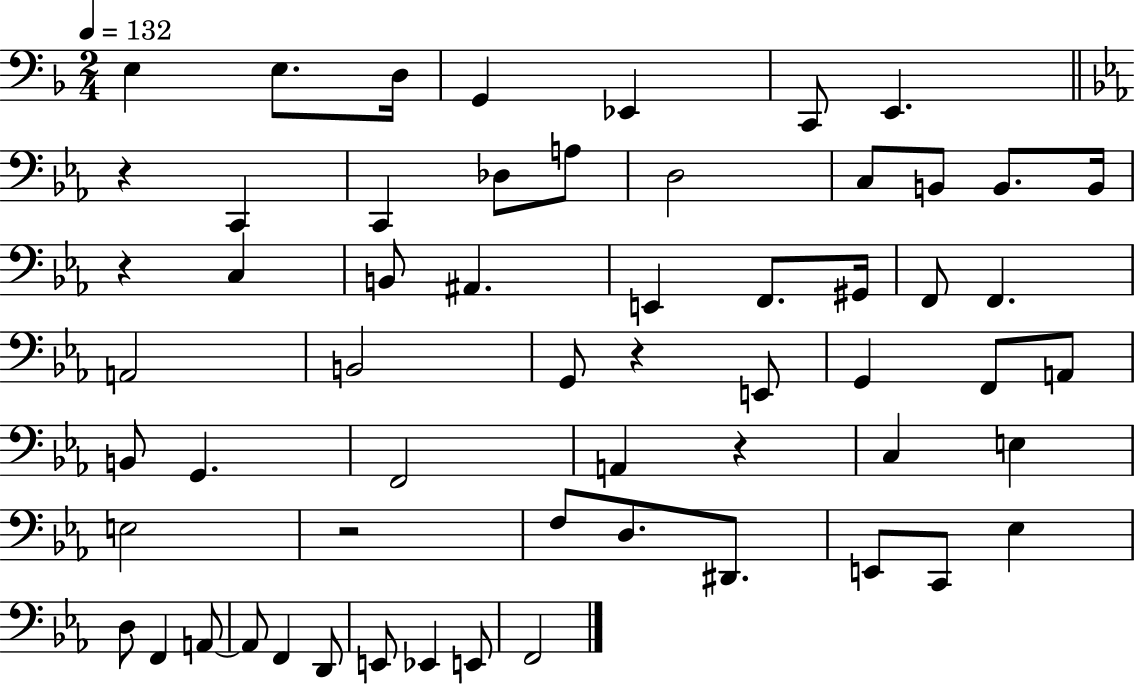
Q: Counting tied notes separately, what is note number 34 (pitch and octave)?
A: F2